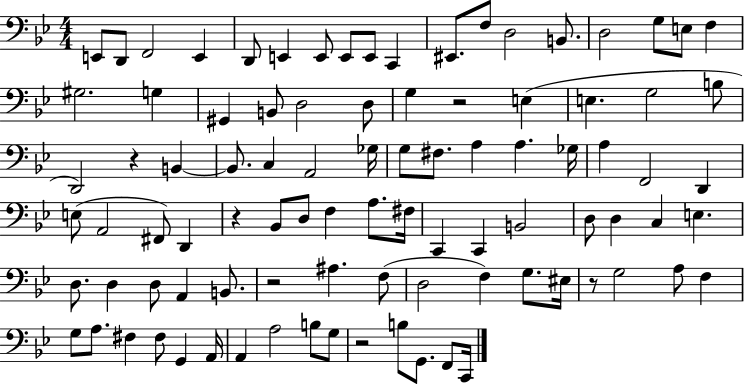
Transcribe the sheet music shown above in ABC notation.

X:1
T:
M:4/4
L:1/8
K:Bb clef=bass
=E,, D,, F,,4 =E,,2 | D,, =E,,2 =E,, =E,, =E,, C,,2 | ^E,,3/2 F, D,4 =B,,3/2 | D,4 G, =E, F,2 |
^G,6 =G,2 | ^G,,2 =B,, D,4 D, | G,2 z4 (=E,2 | =E,3 G,4 =B, |
D,,4) z2 =B,,2- | =B,,3/2 C,2 A,,4 _G,/2 | G, ^F,3/2 A,2 A,3 _G,/2 | A,2 F,,4 D,,2 |
(=E, A,,4 ^F,,) D,,2 | z2 B,, D, F,2 A,3/2 ^F,/2 | C,,2 C,,2 =B,,4 | D, D,2 C,2 =E,3 |
D,3/2 D,2 D, A,,2 =B,,3/2 | z4 ^A,3 (F, | D,4 F,2) G,3/2 ^E,/2 | z G,4 A, F,2 |
G, A,3/2 ^F,2 ^F, G,,2 A,,/2 | A,,2 A,4 =B, G, | z4 =B, G,,3/2 F,, C,,/2 |]